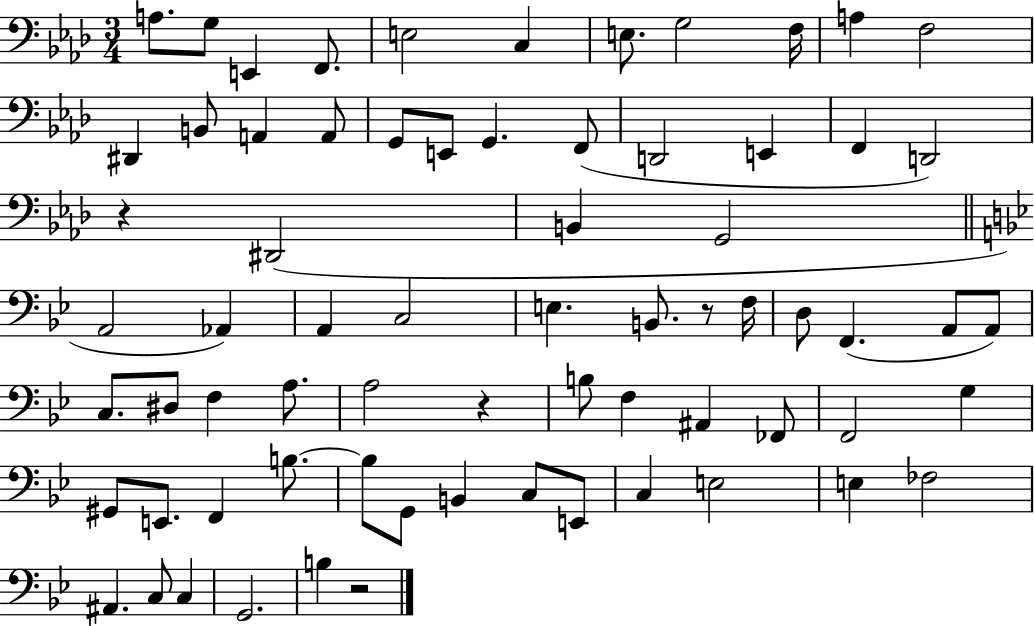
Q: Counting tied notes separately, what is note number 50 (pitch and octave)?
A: E2